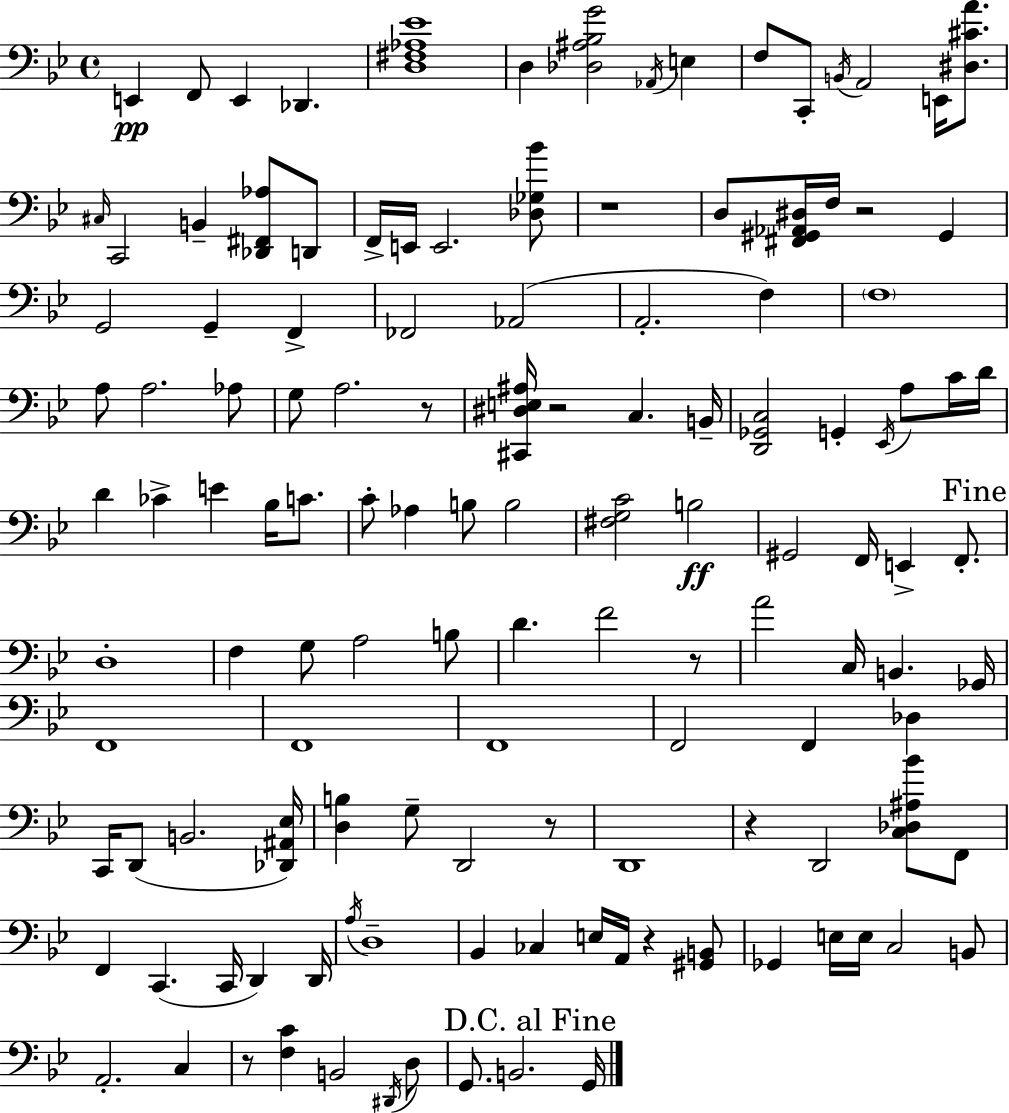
X:1
T:
M:C
L:1/8
K:Gm clef=bass
!pp!=E,,2 F,, =E,,2 _D,,3 | [D,^F,_A,E]8 | D,2 [_D,^A,B,G]4 {/_A,,/2} =E,2 | F, .C,, {/=B,,/2} A,,4 =E,,/2 [^D,^CA]3/2 |
{^C,/2} =C,,4 !tenuto!=B,,2 [_D,,^F,,_A,] =D,, | !accent!F,,/2 =E,,/2 =E,,6 [_D,_G,B] | z8 | D, [^F,,^G,,_A,,^D,]/2 =F,/2 z4 ^G,,2 |
G,,4 !tenuto!G,,2 !accent!F,,2 | _F,,4 (_A,,4 | .A,,6 F,2) | F,8 |
A, A,6 _A, | G, A,6 z | [^C,,^D,=E,^A,]/2 z4 =C,3 !tenuto!=B,,/2 | [D,,_G,,C,]4 .=G,,2 {/E,,/2} A, C/2 D/2 |
D2 !accent!_C2 =E2 B,/2 =C3/2 | .C _A,2 =B, =B,4 | [^F,G,C]4 !ff!=B,4 | ^G,,4 F,,/2 !accent!=E,,2 .F,,3/2 "^Fine"|
.D,8 | F,2 G, A,4 =B, | D3 F4 z | A4 C,/2 =B,,3 _G,,/2 |
F,,8 | F,,8 | F,,8 | F,,4 F,,2 _D,2 |
C,,/2 (D,, =B,,6 [_D,,^A,,E,]/2) | [D,=B,]2 !tenuto!G, D,,4 z | D,,8 | z2 D,,4 [C,_D,^A,B] F,, |
F,,2 (C,,3 C,,/2 D,,2) D,,/2 | {/A,/2} !tenuto!D,8 | B,,2 _C,2 =E,/2 A,,/2 z2 [^G,,=B,,] | _G,,2 =E,/2 =E,/2 C,4 =B,, |
.A,,6 C,2 | z [F,C]2 =B,,4 {/^D,,/2} =D, | G,,3/2 =B,,6 G,,/2 "^D.C. al Fine"|]